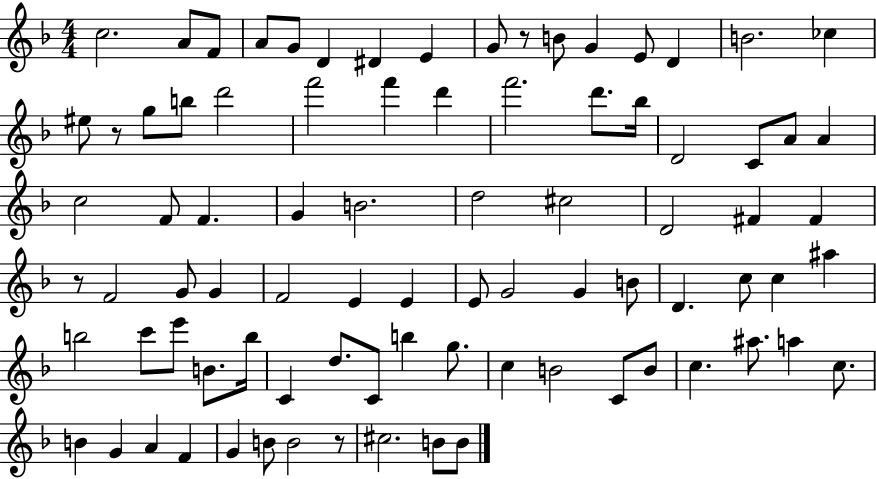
X:1
T:
M:4/4
L:1/8
K:F
c6 A F | A G D2 ^D2 E2 | G z =B G2 E D2 | =B6 _c2 |
^e z g =b d'4 | f'4 f'2 d'2 | f'6 d'3/2 b/2 | D4 C A A2 |
c4 F F3 | G2 =B6 | d4 ^c4 | D4 ^F2 ^F2 |
z F4 G G2 | F4 E2 E2 | E G4 G2 =B | D3 c c2 ^a2 |
=b4 c' e' =B3/2 =b/2 | C2 d3/2 C =b2 g3/2 | c2 =B4 C =B | c3 ^a3/2 =a2 c3/2 |
=B2 G2 A2 F2 | G2 =B =B4 z | ^c6 =B =B |]